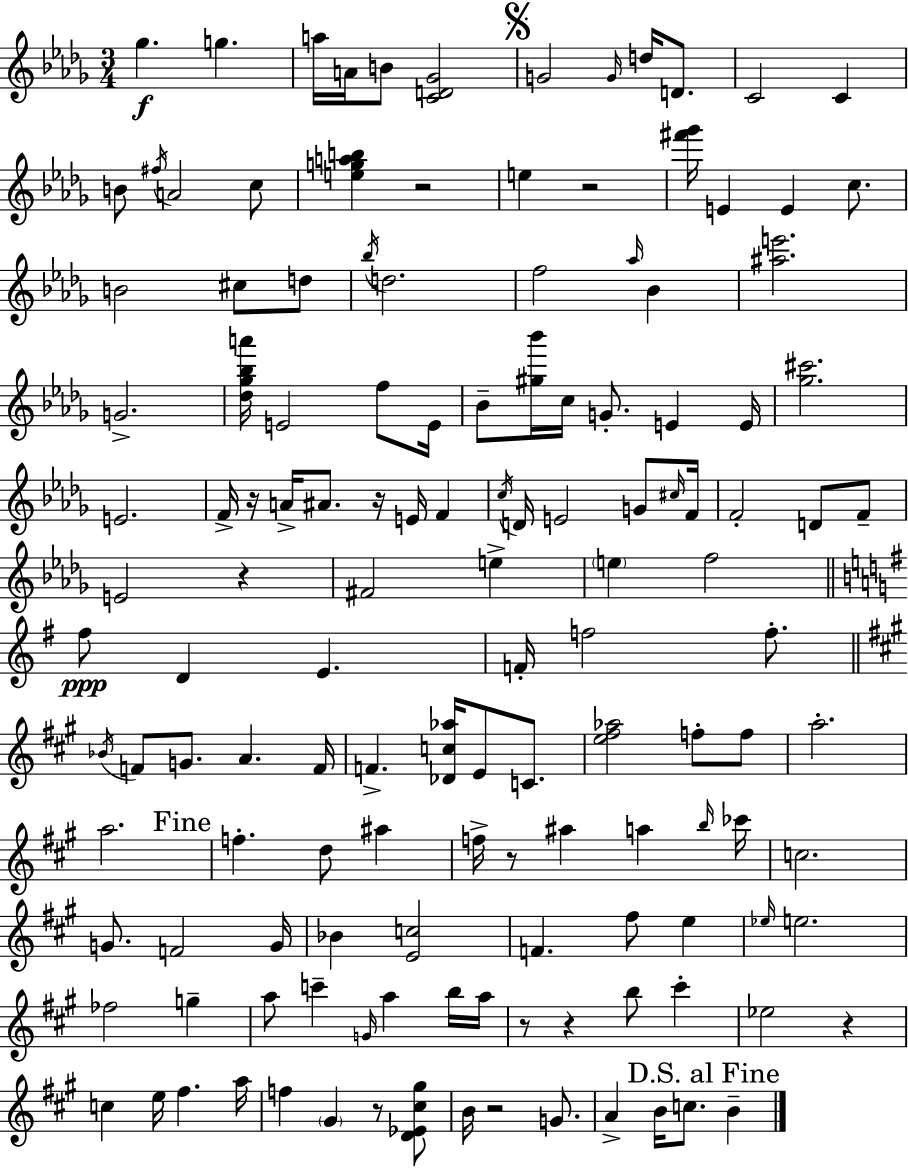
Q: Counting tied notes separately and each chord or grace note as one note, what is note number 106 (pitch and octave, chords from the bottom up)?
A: C6